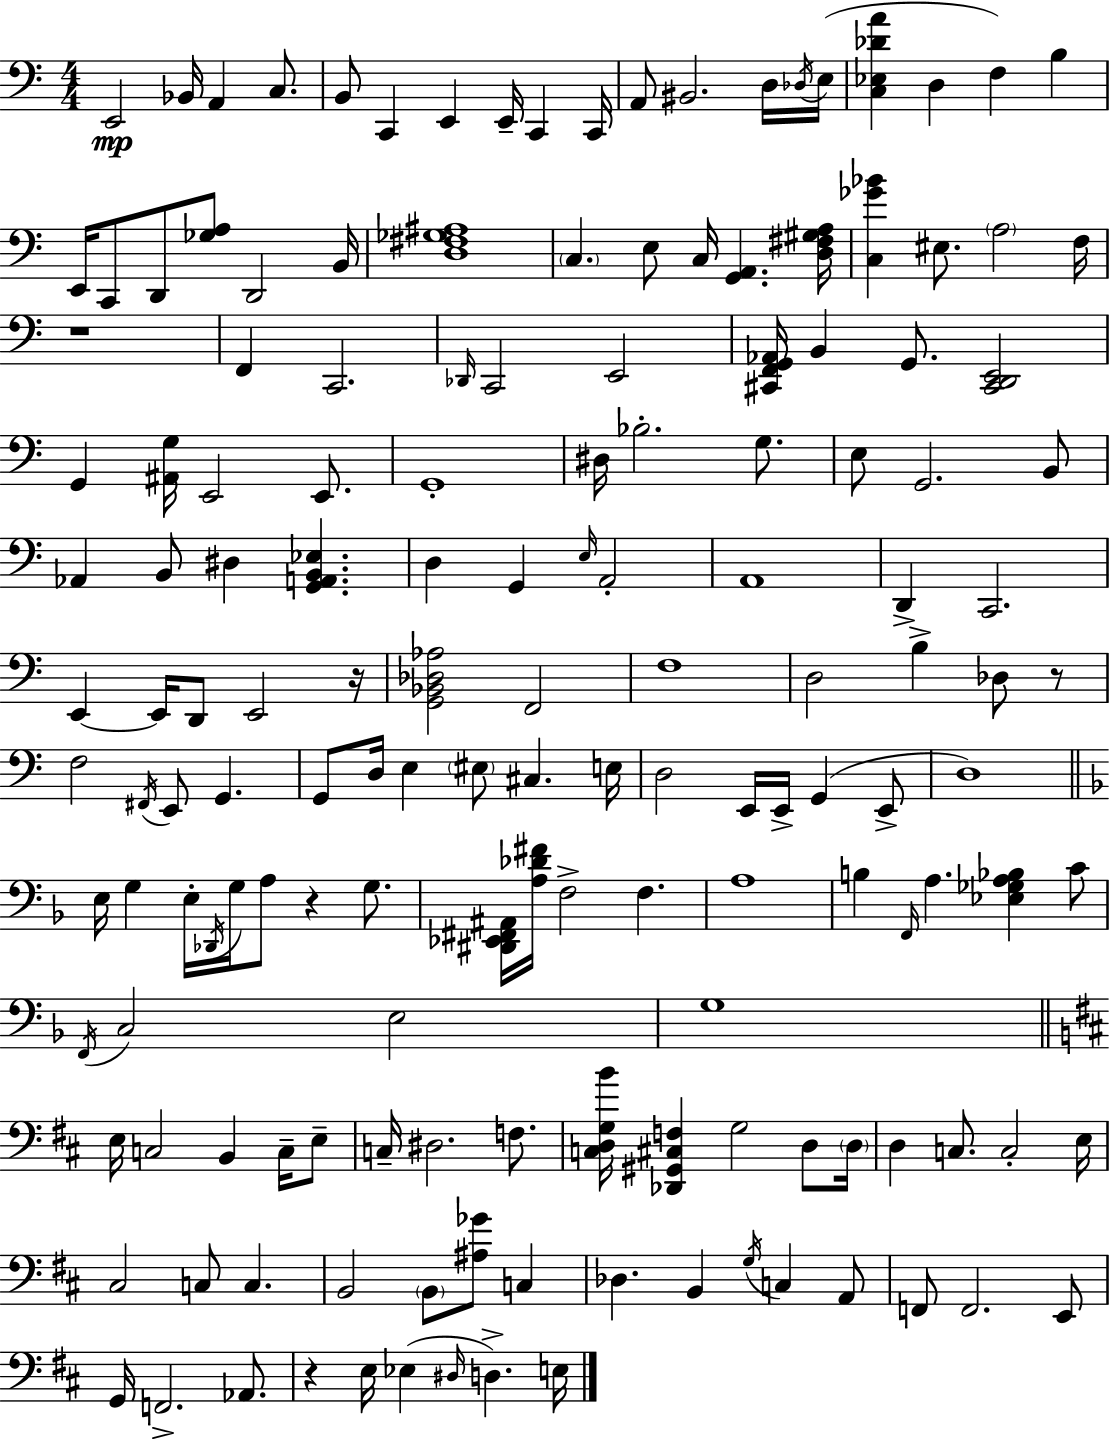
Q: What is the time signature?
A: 4/4